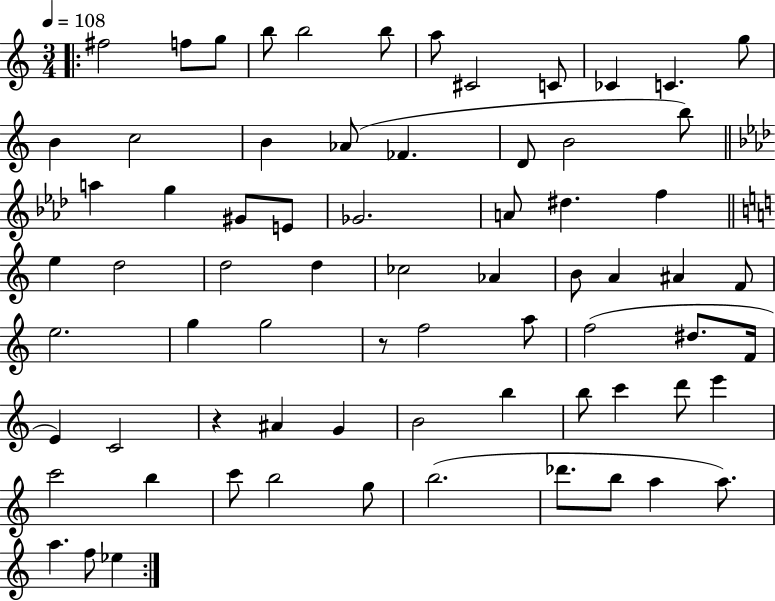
{
  \clef treble
  \numericTimeSignature
  \time 3/4
  \key c \major
  \tempo 4 = 108
  \repeat volta 2 { \bar ".|:" fis''2 f''8 g''8 | b''8 b''2 b''8 | a''8 cis'2 c'8 | ces'4 c'4. g''8 | \break b'4 c''2 | b'4 aes'8( fes'4. | d'8 b'2 b''8) | \bar "||" \break \key aes \major a''4 g''4 gis'8 e'8 | ges'2. | a'8 dis''4. f''4 | \bar "||" \break \key a \minor e''4 d''2 | d''2 d''4 | ces''2 aes'4 | b'8 a'4 ais'4 f'8 | \break e''2. | g''4 g''2 | r8 f''2 a''8 | f''2( dis''8. f'16 | \break e'4) c'2 | r4 ais'4 g'4 | b'2 b''4 | b''8 c'''4 d'''8 e'''4 | \break c'''2 b''4 | c'''8 b''2 g''8 | b''2.( | des'''8. b''8 a''4 a''8.) | \break a''4. f''8 ees''4 | }
}